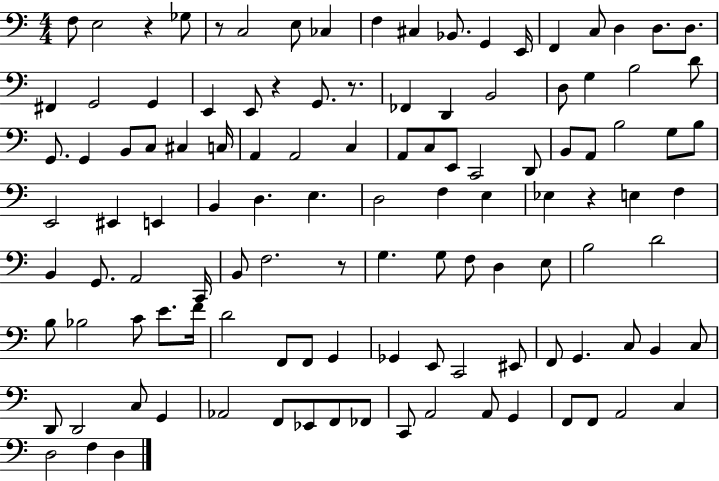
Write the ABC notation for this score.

X:1
T:
M:4/4
L:1/8
K:C clef=bass
F, E,4 z2 _G, | z C,4 E, _C,2 | F,2 ^C,2 _B,,3/2 G,,2 E,,/2 | F,,2 C, D,2 D,3/2 D,3/2 |
^F,,2 G,,4 G,,2 | E,,2 E,, z2 G,,3/2 z3/2 | _F,,2 D,,2 B,,4 | D, G,2 B,4 D |
G,,3/2 G,,2 B,, C, ^C,2 =C,/2 | A,,2 A,,4 C,2 | A,, C, E,, C,,4 D,, | B,, A,, B,4 G, B, |
E,,4 ^E,,2 =E,,2 | B,,2 D,3 E,3 | D,4 F,2 E,2 | _E,2 z2 =E,2 F,2 |
B,,2 G,,3/2 A,,4 C,,/2 | B,, F,6 z | G,3 G, F, D,2 E, | B,4 D4 |
B, _B,4 C E3/2 F/2 | D4 F,, F,, G,,2 | _G,,2 E,, C,,4 ^E,, | F,, G,,3 C, B,,2 C, |
D,, D,,4 C, G,,2 | _A,,4 F,, _E,, F,, _F,, | C,, A,,4 A,, G,,2 | F,, F,, A,,4 C,2 |
D,4 F,2 D,2 |]